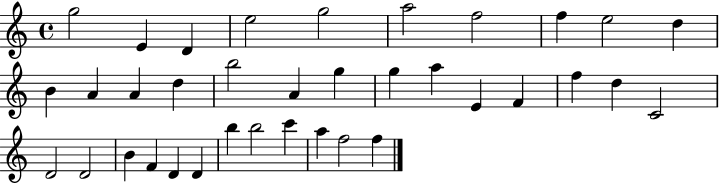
{
  \clef treble
  \time 4/4
  \defaultTimeSignature
  \key c \major
  g''2 e'4 d'4 | e''2 g''2 | a''2 f''2 | f''4 e''2 d''4 | \break b'4 a'4 a'4 d''4 | b''2 a'4 g''4 | g''4 a''4 e'4 f'4 | f''4 d''4 c'2 | \break d'2 d'2 | b'4 f'4 d'4 d'4 | b''4 b''2 c'''4 | a''4 f''2 f''4 | \break \bar "|."
}